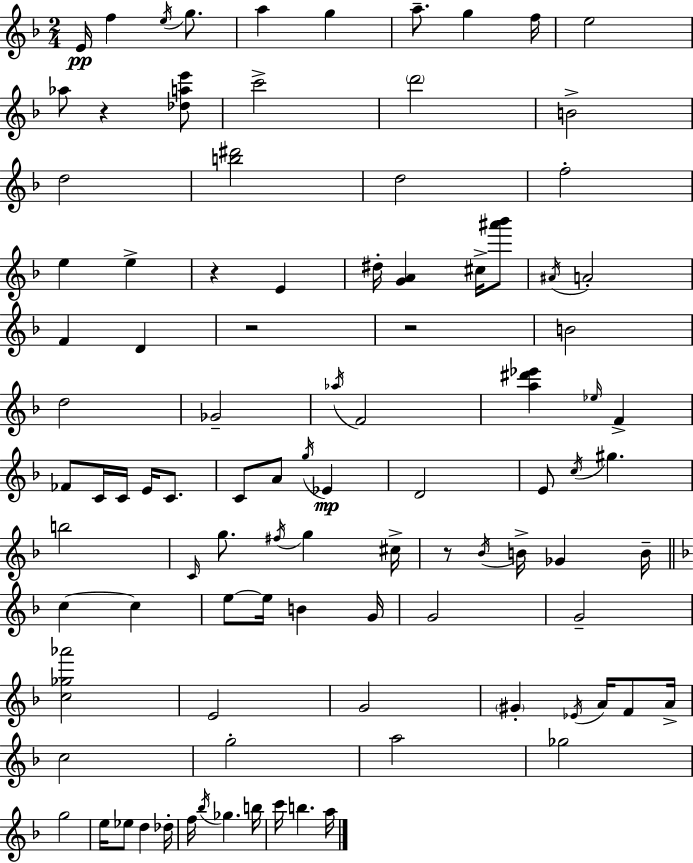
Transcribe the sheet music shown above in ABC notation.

X:1
T:
M:2/4
L:1/8
K:Dm
!pp!E/2 f2 {/e/2} g3/2 | a2 g2 | !tenuto!a3/2 g2 f/2 | e4 |
_a z2 [_d=ae'] | !accent!c'4 | d'4 | !accent!=B4 |
d4 | [=b^d']4 | d4 | .f4 |
e2 !accent!e2 | z2 E2 | .^d/2 [GA]2 !accent!^c/2 [^a'b'] | {/^A/2} .=A4 |
F2 D2 | z4 | z4 | =B4 |
d4 | !tenuto!_G4 | {/_a/2} F4 | [a^d'_e']2 {_e/2} !accent!F2 |
_F C/2 C/2 E/2 C3/2 | C A {/g/2} !mp!_E2 | D4 | E {/c/2} ^g3 |
=b4 | {C/2} g3/2 {/^f/2} g2 !accent!^c/2 | z {/B/2} !accent!=B/2 _G2 !tenuto!=B/2 ||
K:F
c2- c2 | e- e/2 =B2 G/2 | G4 | !tenuto!G4 |
[c_g_a']4 | E4 | G4 | .^G2 {/_E/2} A/2 F !accent!A/2 |
c4 | .g4 | a4 | _g4 |
g4 | e/2 _e d2 ._d/2 | f/2 {/b/2} _g3 =b/2 | c'/2 =b3 a/2 |]